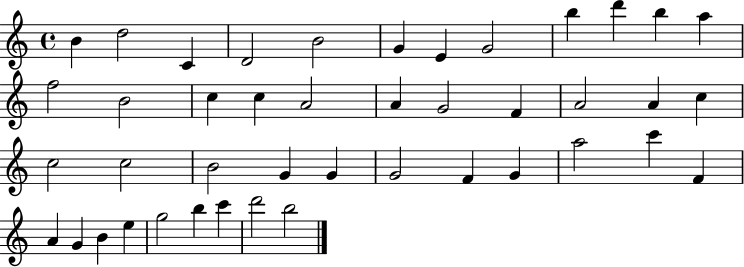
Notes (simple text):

B4/q D5/h C4/q D4/h B4/h G4/q E4/q G4/h B5/q D6/q B5/q A5/q F5/h B4/h C5/q C5/q A4/h A4/q G4/h F4/q A4/h A4/q C5/q C5/h C5/h B4/h G4/q G4/q G4/h F4/q G4/q A5/h C6/q F4/q A4/q G4/q B4/q E5/q G5/h B5/q C6/q D6/h B5/h